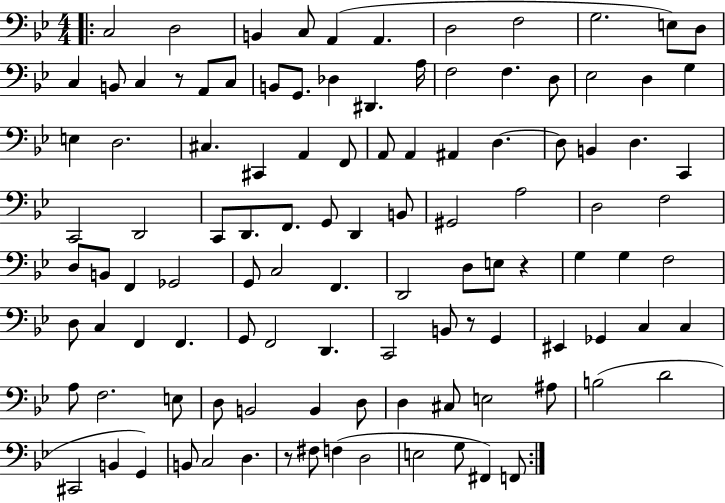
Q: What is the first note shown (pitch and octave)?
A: C3